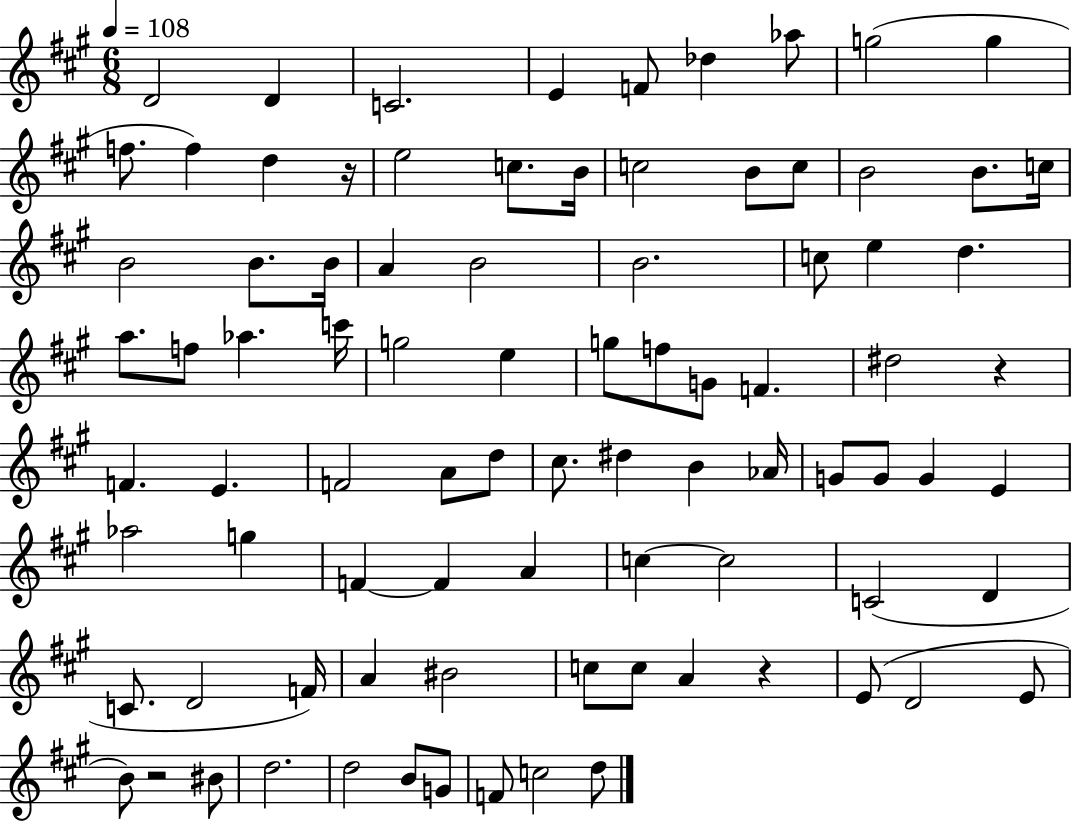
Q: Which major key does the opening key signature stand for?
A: A major